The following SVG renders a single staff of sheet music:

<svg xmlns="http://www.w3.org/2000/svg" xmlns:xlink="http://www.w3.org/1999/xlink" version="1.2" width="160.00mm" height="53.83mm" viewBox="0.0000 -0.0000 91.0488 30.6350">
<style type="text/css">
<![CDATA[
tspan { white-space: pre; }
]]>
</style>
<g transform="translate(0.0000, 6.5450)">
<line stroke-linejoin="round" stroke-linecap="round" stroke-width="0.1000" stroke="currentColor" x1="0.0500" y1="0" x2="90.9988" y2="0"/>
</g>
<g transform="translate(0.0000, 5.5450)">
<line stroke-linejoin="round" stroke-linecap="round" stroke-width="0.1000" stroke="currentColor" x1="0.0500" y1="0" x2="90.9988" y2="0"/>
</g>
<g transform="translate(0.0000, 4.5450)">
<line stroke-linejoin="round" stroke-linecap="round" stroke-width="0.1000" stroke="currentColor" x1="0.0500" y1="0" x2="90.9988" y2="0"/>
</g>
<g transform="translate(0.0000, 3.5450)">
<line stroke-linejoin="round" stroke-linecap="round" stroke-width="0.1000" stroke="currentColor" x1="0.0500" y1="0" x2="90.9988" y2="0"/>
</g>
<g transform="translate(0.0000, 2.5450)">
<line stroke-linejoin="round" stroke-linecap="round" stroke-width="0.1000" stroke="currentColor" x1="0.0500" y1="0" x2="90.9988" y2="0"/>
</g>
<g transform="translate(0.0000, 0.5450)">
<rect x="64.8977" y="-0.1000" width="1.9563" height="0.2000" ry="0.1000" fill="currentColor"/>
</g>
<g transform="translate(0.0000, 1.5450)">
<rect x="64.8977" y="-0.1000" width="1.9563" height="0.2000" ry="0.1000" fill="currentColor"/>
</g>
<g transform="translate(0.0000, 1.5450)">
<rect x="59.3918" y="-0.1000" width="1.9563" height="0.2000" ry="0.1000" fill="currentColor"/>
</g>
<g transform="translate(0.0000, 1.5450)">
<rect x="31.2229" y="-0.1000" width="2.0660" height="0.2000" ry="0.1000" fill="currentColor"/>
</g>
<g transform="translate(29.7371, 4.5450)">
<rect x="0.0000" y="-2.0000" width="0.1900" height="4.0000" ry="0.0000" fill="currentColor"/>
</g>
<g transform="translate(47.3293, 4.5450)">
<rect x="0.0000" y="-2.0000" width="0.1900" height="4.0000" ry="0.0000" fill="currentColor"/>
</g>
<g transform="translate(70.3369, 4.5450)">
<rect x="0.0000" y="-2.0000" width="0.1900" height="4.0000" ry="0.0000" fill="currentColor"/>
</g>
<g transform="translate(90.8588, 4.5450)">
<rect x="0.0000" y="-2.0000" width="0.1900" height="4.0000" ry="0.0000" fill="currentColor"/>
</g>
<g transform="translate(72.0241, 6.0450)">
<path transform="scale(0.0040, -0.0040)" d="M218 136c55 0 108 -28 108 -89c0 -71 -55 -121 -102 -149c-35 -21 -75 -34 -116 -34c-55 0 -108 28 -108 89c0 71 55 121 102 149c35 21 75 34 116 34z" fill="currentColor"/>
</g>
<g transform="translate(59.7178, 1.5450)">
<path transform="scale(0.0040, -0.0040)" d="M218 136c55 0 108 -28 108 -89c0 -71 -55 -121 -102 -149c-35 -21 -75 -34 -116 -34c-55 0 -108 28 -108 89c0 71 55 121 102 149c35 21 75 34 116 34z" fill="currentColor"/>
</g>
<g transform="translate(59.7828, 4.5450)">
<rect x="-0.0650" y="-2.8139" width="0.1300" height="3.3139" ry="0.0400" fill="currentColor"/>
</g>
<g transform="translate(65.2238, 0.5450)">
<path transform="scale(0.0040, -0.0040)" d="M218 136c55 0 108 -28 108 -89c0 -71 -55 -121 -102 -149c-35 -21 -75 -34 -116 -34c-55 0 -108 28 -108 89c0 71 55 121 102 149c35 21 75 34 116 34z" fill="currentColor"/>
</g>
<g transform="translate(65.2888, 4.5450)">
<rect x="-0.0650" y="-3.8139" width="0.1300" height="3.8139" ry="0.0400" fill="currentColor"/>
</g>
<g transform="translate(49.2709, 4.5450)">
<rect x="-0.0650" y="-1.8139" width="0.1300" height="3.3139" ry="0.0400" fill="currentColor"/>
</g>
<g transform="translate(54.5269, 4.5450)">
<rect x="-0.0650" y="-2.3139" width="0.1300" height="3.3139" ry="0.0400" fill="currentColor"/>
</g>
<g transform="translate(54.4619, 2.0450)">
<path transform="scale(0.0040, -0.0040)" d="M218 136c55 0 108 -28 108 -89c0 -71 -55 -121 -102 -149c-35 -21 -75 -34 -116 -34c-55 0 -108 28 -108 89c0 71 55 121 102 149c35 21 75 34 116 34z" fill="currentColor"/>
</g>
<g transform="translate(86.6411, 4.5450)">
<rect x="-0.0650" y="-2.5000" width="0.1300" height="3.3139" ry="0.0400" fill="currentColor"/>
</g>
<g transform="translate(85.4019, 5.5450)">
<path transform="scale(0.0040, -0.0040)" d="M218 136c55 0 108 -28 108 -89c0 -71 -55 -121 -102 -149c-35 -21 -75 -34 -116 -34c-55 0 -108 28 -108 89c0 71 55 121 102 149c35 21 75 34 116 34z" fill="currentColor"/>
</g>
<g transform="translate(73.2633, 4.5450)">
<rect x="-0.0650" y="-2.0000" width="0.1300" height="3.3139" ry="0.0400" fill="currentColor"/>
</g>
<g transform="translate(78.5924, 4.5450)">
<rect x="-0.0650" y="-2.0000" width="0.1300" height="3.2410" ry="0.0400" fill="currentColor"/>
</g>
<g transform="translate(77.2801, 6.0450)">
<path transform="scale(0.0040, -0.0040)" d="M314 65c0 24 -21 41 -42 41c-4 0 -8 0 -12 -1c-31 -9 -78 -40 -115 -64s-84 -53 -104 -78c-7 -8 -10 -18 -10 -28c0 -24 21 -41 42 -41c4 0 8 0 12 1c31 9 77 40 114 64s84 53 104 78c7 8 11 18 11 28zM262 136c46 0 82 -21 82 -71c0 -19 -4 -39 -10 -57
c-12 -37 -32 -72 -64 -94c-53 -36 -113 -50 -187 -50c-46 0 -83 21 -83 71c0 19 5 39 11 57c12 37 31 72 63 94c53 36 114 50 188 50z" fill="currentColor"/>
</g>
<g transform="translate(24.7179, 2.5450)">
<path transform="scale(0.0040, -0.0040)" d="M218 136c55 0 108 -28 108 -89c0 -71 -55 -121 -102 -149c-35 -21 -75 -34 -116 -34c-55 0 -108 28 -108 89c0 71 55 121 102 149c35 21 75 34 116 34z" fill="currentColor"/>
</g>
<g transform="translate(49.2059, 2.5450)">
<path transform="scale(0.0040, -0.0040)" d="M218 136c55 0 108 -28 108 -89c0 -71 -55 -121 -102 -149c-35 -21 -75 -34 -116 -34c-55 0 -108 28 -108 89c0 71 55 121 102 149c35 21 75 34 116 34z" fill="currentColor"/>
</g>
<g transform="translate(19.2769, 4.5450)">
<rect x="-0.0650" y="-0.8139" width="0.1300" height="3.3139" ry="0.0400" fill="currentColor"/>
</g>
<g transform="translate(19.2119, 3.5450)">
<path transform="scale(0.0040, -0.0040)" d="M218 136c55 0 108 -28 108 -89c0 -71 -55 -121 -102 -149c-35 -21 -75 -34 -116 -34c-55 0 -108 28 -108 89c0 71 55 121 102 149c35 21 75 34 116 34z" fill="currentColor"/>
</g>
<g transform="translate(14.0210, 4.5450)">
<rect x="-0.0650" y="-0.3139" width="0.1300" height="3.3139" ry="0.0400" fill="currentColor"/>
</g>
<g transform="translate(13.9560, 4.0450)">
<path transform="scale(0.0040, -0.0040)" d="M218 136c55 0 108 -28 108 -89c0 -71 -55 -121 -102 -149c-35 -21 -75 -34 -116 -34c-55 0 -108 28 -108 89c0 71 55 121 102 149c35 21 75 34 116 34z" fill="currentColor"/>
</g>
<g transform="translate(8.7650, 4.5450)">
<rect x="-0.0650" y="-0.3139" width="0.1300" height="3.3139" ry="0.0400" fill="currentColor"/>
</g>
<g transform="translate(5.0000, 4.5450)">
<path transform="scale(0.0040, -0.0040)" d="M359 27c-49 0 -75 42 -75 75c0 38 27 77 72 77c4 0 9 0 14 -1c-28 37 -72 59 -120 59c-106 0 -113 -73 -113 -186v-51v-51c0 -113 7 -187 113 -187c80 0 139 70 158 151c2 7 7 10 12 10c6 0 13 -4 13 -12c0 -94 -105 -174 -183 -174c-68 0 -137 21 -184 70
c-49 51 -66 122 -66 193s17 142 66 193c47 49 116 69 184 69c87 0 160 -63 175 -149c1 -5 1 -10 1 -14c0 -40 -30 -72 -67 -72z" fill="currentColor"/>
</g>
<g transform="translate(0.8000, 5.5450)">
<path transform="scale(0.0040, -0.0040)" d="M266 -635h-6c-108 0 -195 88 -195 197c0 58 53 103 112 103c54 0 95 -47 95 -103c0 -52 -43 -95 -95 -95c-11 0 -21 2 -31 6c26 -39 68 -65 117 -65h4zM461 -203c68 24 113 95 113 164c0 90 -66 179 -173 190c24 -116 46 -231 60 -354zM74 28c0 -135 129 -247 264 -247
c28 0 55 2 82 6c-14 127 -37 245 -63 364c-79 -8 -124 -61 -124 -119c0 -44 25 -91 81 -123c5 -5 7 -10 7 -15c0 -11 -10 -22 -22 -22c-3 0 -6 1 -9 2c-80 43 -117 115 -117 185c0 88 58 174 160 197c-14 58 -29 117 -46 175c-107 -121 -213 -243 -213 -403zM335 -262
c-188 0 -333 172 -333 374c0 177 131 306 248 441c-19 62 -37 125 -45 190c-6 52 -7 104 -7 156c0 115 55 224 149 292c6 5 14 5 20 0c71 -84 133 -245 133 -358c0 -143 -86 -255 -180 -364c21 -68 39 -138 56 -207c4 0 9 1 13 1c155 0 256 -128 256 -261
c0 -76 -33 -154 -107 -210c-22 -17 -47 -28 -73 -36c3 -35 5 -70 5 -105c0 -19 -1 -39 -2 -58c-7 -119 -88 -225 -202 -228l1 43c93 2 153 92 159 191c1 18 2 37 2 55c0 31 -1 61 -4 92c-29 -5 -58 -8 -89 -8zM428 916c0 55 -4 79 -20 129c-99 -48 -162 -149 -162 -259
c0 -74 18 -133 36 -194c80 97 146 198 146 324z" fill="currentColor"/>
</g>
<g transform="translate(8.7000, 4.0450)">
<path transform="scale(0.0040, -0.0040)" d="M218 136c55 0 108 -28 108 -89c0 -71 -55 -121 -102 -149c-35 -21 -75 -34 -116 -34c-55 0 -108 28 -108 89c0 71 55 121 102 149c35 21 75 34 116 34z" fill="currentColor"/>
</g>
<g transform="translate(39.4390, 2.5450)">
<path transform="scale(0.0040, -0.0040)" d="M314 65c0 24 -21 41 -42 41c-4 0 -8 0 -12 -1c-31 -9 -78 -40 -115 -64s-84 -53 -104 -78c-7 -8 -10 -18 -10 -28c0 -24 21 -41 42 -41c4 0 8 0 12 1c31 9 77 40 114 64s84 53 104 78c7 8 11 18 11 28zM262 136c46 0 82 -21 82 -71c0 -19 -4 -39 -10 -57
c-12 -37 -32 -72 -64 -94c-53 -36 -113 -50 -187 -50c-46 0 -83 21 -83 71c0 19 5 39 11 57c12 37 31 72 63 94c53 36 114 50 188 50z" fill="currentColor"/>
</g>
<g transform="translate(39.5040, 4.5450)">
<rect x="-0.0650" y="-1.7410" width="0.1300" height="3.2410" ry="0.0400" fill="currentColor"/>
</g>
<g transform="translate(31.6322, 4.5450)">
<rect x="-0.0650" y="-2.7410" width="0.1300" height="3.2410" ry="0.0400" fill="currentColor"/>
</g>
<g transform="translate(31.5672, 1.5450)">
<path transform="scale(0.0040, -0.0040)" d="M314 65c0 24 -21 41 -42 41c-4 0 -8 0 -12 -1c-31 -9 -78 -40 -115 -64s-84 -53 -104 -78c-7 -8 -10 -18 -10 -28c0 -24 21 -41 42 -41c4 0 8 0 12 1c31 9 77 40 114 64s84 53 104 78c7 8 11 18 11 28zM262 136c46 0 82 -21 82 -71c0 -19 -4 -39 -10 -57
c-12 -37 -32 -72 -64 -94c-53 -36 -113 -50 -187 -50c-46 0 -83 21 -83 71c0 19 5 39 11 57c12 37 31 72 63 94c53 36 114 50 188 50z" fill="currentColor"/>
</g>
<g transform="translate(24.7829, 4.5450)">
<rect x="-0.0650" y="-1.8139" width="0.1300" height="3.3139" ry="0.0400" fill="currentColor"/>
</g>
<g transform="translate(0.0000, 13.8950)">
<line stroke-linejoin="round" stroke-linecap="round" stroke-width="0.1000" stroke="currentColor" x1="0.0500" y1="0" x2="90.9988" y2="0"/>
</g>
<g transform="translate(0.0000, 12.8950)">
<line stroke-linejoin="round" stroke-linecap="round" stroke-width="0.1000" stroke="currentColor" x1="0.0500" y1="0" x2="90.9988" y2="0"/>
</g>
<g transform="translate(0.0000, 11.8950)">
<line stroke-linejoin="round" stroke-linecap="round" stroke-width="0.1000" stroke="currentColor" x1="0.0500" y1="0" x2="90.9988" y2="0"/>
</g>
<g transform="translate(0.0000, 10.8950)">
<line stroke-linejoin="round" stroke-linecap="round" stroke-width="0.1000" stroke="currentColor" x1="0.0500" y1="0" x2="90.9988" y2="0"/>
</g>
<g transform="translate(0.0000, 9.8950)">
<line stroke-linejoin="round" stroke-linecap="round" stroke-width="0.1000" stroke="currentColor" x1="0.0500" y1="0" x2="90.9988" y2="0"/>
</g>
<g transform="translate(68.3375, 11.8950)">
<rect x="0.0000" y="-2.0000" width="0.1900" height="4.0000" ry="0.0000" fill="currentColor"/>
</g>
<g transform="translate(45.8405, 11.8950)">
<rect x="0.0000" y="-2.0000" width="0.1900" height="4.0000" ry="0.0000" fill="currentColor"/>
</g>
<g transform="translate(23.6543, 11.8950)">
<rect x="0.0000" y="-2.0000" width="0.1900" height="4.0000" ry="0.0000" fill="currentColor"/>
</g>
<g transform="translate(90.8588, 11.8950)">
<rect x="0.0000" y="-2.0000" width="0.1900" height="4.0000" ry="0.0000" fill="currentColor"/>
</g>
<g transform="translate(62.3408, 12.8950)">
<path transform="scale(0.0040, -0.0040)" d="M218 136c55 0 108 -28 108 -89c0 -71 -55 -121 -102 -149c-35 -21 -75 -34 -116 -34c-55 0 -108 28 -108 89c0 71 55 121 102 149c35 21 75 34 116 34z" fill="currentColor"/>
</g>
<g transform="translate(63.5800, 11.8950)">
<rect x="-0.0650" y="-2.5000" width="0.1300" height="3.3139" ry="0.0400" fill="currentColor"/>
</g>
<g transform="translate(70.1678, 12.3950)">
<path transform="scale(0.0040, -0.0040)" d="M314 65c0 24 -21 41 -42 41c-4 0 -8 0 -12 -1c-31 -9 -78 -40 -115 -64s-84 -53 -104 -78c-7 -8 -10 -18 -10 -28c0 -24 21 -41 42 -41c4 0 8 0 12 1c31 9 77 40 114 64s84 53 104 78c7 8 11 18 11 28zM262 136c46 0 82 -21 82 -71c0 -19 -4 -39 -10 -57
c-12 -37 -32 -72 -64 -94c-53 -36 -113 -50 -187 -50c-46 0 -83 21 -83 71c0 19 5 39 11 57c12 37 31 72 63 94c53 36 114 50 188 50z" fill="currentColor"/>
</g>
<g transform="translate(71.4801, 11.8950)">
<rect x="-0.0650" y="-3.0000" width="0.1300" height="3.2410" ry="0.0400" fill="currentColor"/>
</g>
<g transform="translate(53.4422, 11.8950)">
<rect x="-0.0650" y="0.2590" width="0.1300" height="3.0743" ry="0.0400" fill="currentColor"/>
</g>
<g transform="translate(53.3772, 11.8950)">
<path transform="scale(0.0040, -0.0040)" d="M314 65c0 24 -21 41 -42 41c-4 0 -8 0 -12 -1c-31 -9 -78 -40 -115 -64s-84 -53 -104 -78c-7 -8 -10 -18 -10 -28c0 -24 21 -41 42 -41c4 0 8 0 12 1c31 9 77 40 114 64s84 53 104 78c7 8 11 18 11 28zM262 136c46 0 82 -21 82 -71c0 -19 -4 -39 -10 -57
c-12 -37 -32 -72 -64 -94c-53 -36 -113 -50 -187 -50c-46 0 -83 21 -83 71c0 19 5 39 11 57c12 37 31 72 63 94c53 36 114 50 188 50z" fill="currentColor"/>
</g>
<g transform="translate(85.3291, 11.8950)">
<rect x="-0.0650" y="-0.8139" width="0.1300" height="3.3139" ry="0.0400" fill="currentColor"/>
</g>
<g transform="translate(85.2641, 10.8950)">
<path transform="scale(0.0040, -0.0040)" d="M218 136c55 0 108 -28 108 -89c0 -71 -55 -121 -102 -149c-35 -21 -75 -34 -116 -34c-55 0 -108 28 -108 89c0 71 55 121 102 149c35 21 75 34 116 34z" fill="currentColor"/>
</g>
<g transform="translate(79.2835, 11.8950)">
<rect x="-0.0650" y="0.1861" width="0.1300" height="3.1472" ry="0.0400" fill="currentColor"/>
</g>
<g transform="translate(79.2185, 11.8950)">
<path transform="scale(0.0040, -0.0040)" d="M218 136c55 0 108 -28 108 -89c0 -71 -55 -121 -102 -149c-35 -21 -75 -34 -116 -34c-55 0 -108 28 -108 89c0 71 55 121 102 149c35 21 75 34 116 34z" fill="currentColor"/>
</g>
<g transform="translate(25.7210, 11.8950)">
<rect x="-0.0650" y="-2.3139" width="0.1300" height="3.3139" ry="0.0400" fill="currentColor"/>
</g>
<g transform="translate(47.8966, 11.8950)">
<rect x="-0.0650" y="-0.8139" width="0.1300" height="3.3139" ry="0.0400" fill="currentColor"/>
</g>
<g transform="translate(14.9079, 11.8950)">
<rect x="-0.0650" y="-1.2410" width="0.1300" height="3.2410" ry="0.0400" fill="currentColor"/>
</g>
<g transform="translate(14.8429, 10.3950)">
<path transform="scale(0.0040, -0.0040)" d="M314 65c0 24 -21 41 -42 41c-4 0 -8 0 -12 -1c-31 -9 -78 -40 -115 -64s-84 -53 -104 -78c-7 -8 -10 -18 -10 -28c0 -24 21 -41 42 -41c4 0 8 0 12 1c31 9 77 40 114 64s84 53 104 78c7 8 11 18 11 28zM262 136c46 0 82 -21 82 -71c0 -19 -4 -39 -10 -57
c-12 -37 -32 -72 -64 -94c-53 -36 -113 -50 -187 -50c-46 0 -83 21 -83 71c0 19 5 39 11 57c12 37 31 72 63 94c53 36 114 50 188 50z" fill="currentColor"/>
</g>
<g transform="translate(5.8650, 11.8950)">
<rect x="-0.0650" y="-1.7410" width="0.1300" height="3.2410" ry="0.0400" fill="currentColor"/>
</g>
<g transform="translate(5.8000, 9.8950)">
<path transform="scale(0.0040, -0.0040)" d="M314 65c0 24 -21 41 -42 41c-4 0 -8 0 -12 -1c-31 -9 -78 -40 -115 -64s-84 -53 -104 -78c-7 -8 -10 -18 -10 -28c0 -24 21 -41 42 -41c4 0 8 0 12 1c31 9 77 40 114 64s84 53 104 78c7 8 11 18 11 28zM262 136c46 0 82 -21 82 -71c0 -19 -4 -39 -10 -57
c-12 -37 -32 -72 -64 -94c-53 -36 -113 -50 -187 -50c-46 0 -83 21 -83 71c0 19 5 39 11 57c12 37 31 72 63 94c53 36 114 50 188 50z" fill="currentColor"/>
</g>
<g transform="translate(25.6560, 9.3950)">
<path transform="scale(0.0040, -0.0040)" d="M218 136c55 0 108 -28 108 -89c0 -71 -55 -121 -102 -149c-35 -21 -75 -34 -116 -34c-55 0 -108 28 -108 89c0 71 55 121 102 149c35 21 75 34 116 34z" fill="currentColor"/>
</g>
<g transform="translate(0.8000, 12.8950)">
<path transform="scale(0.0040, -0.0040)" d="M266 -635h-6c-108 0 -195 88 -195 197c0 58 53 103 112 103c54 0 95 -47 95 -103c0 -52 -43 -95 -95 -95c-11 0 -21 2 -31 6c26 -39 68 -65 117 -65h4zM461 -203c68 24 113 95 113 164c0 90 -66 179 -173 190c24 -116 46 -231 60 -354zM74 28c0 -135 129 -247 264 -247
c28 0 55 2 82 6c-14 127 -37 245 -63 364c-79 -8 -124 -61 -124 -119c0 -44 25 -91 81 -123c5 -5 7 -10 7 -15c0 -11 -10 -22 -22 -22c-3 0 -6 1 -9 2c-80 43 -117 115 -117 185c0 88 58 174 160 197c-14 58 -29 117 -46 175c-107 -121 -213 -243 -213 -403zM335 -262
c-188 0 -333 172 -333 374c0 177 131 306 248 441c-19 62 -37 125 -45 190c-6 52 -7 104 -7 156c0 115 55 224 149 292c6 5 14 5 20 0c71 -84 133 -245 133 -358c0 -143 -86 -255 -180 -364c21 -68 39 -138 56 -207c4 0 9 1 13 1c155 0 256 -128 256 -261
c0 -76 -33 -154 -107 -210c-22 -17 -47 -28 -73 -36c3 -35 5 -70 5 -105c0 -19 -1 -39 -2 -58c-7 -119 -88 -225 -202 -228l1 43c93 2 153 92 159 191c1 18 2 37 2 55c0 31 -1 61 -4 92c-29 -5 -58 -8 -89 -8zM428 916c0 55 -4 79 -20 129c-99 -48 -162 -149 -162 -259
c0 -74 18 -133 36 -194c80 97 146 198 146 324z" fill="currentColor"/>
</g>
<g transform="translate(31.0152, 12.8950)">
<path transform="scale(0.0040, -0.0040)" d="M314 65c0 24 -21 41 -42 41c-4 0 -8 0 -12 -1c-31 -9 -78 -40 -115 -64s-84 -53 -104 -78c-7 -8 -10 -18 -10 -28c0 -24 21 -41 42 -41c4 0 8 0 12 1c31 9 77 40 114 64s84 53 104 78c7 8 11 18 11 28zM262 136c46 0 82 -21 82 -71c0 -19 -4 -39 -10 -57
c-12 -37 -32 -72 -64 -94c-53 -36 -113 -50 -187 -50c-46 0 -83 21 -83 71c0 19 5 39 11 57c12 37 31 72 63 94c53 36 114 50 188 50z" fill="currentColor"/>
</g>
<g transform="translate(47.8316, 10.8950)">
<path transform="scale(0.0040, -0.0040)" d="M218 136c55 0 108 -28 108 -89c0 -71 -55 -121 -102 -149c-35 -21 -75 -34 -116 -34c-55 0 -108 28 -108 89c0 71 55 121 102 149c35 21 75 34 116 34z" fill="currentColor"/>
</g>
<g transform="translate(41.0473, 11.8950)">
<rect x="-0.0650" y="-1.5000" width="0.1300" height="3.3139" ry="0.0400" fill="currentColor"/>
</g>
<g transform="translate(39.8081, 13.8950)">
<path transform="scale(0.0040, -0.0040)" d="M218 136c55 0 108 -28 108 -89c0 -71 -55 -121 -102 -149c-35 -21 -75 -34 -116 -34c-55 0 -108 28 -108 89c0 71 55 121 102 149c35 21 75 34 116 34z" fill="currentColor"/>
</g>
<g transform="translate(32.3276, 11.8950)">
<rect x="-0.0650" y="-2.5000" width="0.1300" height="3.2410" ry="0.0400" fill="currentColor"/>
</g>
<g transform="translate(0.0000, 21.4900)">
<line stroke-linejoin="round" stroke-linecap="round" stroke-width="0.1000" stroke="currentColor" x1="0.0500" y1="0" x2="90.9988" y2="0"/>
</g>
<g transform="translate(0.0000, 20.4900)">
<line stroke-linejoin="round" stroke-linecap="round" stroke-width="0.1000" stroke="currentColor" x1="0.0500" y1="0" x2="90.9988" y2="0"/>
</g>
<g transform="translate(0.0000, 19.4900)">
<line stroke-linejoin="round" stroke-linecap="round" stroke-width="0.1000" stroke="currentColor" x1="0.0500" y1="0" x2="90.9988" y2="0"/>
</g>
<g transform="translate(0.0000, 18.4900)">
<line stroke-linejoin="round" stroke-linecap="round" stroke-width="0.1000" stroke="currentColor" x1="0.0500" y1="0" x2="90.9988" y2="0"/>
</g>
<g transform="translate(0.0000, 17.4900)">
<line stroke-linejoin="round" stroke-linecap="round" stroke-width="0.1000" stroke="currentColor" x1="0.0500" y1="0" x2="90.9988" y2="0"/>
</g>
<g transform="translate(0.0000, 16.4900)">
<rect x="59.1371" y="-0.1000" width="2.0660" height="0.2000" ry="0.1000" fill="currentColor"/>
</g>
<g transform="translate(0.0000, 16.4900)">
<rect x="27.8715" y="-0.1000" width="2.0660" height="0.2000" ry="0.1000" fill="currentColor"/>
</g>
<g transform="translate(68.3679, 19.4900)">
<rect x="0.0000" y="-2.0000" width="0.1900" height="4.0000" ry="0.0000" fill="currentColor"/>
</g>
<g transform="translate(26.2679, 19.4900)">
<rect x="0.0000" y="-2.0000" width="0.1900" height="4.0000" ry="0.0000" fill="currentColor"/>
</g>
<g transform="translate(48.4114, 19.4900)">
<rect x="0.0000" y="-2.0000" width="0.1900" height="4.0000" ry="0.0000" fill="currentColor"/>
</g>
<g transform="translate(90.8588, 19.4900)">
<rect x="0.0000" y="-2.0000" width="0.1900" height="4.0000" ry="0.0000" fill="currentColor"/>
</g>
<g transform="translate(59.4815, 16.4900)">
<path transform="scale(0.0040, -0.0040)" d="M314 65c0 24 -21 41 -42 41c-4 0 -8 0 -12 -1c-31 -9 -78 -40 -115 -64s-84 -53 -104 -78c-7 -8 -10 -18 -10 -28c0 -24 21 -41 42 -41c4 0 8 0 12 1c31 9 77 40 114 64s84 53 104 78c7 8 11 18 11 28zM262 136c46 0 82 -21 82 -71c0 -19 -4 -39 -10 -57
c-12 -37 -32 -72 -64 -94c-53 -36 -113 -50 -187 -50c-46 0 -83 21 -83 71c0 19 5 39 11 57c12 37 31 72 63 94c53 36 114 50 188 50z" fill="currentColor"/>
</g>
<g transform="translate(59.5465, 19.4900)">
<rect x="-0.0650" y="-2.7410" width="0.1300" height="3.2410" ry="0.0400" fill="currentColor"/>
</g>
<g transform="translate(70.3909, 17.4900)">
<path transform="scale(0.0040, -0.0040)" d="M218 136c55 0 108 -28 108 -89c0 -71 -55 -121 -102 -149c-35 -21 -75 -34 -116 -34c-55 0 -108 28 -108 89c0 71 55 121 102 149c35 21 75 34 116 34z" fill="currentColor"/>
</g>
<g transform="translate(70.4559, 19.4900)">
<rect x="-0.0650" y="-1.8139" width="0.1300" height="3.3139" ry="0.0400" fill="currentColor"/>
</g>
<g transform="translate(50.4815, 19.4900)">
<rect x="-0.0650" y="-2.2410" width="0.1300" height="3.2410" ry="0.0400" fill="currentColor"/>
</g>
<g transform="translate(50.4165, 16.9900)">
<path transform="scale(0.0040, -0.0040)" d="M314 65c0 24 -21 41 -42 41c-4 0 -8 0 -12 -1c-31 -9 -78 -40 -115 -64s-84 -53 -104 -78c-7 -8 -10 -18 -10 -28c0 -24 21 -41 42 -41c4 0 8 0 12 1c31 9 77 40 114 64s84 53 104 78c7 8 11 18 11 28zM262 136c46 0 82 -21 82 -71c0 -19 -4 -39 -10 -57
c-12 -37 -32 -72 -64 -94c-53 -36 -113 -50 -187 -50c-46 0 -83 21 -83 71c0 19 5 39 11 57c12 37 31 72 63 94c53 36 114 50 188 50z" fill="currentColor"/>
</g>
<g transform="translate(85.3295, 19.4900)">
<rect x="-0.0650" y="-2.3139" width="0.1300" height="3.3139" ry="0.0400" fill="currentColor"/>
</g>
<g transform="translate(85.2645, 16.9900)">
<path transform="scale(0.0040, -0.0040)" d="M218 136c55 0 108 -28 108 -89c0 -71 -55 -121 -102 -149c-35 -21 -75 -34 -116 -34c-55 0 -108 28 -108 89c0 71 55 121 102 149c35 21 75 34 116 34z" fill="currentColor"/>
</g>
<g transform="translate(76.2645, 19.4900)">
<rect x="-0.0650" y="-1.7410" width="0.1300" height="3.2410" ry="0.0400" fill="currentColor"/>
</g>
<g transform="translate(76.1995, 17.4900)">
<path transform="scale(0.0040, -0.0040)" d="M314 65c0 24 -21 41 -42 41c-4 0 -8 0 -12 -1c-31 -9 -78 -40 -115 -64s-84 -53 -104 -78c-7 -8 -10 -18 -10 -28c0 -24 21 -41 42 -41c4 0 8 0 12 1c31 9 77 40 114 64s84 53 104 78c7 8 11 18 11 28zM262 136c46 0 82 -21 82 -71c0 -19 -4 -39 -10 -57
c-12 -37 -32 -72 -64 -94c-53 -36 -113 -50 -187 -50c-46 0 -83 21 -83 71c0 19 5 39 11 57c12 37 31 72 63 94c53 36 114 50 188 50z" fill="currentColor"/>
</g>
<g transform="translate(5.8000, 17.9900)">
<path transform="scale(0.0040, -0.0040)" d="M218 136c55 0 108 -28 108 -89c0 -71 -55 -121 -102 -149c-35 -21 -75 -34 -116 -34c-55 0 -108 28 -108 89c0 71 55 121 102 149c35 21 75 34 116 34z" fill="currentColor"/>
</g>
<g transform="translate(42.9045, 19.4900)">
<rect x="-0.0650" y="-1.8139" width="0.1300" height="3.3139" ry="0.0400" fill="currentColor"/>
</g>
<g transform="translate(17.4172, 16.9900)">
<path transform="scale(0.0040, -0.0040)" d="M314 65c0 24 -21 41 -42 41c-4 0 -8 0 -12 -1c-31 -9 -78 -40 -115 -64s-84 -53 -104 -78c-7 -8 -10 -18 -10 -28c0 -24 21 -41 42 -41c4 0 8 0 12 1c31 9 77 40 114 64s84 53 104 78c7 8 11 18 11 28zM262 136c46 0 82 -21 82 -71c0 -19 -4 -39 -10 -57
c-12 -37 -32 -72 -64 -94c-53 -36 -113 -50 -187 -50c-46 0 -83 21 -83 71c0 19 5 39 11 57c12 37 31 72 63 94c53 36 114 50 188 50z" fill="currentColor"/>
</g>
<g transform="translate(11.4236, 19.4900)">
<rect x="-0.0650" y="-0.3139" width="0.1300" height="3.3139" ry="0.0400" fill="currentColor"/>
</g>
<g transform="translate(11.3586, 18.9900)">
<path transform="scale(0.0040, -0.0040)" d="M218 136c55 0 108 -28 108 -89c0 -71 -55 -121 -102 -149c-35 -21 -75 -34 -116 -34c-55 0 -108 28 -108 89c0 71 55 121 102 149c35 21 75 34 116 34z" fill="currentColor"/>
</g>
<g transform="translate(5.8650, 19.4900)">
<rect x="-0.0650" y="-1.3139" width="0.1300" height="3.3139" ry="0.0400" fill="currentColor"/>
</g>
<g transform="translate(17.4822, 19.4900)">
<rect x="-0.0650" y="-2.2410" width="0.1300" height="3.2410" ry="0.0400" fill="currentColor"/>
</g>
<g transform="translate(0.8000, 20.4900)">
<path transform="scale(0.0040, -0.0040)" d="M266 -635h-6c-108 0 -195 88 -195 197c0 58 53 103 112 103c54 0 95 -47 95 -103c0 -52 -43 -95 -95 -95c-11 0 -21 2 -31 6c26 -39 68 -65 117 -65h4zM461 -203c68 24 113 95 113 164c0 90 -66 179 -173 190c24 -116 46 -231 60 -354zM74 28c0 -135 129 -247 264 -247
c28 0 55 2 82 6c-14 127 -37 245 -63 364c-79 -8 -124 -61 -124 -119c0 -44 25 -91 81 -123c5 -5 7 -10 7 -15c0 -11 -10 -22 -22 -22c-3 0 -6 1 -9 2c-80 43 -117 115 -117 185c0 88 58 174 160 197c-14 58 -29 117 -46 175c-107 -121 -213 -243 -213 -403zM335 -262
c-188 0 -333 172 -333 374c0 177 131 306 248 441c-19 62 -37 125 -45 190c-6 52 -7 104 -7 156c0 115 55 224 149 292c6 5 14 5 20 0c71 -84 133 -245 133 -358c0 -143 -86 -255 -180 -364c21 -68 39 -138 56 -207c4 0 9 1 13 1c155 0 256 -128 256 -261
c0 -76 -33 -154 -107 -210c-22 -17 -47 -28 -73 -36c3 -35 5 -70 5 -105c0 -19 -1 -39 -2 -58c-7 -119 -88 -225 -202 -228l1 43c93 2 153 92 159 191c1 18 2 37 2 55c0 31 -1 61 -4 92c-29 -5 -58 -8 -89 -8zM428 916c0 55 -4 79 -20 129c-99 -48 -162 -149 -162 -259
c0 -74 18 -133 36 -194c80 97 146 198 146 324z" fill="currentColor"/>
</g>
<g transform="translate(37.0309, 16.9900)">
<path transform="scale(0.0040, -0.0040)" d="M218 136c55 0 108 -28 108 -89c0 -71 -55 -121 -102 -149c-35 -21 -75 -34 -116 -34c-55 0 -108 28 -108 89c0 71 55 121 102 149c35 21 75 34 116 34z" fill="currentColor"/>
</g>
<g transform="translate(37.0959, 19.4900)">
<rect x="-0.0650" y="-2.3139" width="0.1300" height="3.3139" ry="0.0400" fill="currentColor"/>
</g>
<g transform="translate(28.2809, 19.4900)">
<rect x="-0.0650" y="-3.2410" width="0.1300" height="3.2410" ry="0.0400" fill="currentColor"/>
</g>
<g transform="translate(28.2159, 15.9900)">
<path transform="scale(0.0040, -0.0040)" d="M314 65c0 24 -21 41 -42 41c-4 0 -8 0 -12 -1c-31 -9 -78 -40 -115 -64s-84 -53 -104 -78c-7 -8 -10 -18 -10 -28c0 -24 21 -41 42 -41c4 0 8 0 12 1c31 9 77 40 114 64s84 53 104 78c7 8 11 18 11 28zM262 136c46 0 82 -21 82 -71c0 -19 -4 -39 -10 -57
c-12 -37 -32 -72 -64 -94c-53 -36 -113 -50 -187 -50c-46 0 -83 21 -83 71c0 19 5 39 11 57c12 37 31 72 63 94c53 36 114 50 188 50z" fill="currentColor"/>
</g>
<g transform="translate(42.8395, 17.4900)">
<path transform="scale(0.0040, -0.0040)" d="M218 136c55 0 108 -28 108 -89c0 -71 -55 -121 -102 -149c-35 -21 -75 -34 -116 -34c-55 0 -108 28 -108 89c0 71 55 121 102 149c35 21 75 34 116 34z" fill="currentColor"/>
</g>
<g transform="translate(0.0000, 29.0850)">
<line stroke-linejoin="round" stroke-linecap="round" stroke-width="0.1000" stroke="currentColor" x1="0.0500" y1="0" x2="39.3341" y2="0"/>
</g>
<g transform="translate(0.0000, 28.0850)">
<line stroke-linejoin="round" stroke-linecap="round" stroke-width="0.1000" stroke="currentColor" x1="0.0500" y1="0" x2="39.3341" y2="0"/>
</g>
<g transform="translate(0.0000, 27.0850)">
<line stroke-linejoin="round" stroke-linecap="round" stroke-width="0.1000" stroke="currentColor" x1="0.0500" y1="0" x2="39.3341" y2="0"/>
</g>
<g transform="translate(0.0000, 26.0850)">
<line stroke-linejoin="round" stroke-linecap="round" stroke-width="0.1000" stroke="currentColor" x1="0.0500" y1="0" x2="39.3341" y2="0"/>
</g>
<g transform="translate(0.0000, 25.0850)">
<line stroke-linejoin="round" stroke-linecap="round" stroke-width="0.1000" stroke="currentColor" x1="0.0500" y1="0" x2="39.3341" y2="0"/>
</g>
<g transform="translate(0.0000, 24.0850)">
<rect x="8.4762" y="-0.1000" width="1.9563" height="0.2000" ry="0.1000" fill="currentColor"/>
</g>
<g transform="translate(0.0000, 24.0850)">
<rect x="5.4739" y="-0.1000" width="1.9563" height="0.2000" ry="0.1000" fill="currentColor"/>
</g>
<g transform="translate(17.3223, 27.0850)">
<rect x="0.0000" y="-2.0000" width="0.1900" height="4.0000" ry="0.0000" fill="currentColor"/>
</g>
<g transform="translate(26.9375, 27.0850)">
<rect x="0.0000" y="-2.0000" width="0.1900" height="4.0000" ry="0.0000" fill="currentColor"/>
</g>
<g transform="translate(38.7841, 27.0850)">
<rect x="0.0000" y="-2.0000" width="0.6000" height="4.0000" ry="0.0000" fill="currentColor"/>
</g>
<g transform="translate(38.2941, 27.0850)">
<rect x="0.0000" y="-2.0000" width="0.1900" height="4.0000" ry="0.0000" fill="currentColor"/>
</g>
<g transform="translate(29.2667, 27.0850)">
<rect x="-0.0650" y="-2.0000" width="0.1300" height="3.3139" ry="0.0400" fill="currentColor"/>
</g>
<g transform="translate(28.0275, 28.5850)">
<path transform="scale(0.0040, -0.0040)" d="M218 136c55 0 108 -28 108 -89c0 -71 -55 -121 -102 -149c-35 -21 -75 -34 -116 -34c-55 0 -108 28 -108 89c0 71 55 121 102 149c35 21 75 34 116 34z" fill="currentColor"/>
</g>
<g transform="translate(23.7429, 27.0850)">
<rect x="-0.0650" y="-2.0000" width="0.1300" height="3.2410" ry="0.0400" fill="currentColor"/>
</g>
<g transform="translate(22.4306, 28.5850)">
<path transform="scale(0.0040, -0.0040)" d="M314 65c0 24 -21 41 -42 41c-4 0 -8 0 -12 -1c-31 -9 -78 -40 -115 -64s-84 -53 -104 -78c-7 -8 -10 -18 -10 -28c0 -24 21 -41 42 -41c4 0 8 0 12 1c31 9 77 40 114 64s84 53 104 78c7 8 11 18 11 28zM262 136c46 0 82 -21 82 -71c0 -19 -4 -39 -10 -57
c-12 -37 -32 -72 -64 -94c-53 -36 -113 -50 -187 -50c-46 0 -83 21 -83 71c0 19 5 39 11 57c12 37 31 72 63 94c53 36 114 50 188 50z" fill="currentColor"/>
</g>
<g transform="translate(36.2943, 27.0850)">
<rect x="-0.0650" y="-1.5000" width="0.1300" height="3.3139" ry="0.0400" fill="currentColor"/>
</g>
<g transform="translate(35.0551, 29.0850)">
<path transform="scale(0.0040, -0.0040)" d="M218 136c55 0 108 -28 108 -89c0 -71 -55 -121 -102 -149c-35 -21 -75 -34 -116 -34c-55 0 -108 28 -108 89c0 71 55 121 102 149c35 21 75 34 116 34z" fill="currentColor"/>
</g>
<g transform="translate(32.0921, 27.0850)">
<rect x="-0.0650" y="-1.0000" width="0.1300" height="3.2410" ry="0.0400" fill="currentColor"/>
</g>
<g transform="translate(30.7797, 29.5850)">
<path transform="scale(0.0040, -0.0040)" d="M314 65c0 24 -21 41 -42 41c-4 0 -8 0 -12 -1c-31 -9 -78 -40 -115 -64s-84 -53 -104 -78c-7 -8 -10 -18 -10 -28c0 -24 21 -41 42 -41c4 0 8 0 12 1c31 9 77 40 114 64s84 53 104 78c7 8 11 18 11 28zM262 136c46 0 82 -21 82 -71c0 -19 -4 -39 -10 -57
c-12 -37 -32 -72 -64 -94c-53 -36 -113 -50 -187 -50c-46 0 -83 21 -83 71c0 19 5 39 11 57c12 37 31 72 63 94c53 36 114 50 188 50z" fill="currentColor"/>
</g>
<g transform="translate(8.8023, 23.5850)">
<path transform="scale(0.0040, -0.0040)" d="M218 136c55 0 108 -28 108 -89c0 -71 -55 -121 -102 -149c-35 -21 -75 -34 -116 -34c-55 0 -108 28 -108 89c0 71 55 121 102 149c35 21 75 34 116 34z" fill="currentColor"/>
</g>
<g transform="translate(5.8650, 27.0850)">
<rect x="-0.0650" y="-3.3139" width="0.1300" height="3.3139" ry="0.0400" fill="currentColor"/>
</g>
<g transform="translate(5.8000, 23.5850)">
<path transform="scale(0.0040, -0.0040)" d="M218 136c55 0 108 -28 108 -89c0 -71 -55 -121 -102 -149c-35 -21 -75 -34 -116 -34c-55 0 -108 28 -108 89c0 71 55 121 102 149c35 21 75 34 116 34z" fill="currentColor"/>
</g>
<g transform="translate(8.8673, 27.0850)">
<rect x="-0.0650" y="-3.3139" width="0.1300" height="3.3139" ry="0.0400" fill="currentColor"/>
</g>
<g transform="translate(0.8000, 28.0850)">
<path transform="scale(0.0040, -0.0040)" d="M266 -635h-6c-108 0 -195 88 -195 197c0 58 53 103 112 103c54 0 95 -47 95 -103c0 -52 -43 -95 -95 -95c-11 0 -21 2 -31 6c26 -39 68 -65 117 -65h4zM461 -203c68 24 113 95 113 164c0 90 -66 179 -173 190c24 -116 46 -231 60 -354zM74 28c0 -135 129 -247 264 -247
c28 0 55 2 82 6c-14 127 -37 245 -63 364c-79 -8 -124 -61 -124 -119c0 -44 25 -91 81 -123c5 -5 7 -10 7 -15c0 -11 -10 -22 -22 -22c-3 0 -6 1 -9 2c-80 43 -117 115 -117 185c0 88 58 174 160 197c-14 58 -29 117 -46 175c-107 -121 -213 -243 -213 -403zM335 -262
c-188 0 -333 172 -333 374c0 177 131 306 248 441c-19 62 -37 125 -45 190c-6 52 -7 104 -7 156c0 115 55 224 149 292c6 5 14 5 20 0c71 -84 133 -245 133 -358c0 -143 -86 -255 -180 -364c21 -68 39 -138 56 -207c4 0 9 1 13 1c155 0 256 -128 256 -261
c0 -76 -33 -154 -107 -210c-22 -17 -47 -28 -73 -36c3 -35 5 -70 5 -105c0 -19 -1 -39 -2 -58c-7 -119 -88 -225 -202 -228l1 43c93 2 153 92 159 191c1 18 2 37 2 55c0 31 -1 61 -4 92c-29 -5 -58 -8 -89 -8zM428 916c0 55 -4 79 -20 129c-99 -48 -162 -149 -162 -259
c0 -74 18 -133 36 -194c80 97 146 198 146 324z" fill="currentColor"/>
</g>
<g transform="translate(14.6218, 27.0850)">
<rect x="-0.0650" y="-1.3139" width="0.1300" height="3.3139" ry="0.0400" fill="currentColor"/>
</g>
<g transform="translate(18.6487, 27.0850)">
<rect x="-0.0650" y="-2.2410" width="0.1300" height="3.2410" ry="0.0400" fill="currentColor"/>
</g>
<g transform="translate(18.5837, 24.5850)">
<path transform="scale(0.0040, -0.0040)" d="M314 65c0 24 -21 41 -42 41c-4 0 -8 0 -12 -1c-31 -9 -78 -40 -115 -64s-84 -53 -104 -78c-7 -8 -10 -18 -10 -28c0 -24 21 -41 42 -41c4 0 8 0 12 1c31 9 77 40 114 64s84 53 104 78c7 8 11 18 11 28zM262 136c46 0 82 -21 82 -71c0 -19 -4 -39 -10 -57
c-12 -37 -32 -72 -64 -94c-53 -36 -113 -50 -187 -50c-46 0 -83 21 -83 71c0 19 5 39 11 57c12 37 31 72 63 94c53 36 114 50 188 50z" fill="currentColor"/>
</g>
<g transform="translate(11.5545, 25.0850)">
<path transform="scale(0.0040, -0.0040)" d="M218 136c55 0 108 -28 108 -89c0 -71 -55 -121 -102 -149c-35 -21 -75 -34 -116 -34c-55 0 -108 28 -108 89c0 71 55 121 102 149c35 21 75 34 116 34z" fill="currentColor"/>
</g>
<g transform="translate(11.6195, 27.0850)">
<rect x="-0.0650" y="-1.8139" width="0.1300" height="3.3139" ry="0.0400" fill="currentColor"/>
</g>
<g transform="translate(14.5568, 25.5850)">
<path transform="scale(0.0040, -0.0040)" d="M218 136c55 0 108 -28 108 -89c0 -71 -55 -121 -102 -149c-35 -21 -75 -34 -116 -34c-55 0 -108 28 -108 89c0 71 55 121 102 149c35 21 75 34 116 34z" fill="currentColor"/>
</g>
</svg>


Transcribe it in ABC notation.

X:1
T:
M:C
L:1/8
K:C
c2 c2 d2 f2 | a4 f4 | f2 g2 a2 c'2 | F2 F4 G2 |
f4 e4 | g2 G4 E2 | d2 B4 G2 | A4 B2 d2 |
e2 c2 g4 | b4 g2 f2 | g4 a4 | f2 f4 g2 |
b2 b2 f2 e2 | g4 F4 | F2 D4 E2 |]